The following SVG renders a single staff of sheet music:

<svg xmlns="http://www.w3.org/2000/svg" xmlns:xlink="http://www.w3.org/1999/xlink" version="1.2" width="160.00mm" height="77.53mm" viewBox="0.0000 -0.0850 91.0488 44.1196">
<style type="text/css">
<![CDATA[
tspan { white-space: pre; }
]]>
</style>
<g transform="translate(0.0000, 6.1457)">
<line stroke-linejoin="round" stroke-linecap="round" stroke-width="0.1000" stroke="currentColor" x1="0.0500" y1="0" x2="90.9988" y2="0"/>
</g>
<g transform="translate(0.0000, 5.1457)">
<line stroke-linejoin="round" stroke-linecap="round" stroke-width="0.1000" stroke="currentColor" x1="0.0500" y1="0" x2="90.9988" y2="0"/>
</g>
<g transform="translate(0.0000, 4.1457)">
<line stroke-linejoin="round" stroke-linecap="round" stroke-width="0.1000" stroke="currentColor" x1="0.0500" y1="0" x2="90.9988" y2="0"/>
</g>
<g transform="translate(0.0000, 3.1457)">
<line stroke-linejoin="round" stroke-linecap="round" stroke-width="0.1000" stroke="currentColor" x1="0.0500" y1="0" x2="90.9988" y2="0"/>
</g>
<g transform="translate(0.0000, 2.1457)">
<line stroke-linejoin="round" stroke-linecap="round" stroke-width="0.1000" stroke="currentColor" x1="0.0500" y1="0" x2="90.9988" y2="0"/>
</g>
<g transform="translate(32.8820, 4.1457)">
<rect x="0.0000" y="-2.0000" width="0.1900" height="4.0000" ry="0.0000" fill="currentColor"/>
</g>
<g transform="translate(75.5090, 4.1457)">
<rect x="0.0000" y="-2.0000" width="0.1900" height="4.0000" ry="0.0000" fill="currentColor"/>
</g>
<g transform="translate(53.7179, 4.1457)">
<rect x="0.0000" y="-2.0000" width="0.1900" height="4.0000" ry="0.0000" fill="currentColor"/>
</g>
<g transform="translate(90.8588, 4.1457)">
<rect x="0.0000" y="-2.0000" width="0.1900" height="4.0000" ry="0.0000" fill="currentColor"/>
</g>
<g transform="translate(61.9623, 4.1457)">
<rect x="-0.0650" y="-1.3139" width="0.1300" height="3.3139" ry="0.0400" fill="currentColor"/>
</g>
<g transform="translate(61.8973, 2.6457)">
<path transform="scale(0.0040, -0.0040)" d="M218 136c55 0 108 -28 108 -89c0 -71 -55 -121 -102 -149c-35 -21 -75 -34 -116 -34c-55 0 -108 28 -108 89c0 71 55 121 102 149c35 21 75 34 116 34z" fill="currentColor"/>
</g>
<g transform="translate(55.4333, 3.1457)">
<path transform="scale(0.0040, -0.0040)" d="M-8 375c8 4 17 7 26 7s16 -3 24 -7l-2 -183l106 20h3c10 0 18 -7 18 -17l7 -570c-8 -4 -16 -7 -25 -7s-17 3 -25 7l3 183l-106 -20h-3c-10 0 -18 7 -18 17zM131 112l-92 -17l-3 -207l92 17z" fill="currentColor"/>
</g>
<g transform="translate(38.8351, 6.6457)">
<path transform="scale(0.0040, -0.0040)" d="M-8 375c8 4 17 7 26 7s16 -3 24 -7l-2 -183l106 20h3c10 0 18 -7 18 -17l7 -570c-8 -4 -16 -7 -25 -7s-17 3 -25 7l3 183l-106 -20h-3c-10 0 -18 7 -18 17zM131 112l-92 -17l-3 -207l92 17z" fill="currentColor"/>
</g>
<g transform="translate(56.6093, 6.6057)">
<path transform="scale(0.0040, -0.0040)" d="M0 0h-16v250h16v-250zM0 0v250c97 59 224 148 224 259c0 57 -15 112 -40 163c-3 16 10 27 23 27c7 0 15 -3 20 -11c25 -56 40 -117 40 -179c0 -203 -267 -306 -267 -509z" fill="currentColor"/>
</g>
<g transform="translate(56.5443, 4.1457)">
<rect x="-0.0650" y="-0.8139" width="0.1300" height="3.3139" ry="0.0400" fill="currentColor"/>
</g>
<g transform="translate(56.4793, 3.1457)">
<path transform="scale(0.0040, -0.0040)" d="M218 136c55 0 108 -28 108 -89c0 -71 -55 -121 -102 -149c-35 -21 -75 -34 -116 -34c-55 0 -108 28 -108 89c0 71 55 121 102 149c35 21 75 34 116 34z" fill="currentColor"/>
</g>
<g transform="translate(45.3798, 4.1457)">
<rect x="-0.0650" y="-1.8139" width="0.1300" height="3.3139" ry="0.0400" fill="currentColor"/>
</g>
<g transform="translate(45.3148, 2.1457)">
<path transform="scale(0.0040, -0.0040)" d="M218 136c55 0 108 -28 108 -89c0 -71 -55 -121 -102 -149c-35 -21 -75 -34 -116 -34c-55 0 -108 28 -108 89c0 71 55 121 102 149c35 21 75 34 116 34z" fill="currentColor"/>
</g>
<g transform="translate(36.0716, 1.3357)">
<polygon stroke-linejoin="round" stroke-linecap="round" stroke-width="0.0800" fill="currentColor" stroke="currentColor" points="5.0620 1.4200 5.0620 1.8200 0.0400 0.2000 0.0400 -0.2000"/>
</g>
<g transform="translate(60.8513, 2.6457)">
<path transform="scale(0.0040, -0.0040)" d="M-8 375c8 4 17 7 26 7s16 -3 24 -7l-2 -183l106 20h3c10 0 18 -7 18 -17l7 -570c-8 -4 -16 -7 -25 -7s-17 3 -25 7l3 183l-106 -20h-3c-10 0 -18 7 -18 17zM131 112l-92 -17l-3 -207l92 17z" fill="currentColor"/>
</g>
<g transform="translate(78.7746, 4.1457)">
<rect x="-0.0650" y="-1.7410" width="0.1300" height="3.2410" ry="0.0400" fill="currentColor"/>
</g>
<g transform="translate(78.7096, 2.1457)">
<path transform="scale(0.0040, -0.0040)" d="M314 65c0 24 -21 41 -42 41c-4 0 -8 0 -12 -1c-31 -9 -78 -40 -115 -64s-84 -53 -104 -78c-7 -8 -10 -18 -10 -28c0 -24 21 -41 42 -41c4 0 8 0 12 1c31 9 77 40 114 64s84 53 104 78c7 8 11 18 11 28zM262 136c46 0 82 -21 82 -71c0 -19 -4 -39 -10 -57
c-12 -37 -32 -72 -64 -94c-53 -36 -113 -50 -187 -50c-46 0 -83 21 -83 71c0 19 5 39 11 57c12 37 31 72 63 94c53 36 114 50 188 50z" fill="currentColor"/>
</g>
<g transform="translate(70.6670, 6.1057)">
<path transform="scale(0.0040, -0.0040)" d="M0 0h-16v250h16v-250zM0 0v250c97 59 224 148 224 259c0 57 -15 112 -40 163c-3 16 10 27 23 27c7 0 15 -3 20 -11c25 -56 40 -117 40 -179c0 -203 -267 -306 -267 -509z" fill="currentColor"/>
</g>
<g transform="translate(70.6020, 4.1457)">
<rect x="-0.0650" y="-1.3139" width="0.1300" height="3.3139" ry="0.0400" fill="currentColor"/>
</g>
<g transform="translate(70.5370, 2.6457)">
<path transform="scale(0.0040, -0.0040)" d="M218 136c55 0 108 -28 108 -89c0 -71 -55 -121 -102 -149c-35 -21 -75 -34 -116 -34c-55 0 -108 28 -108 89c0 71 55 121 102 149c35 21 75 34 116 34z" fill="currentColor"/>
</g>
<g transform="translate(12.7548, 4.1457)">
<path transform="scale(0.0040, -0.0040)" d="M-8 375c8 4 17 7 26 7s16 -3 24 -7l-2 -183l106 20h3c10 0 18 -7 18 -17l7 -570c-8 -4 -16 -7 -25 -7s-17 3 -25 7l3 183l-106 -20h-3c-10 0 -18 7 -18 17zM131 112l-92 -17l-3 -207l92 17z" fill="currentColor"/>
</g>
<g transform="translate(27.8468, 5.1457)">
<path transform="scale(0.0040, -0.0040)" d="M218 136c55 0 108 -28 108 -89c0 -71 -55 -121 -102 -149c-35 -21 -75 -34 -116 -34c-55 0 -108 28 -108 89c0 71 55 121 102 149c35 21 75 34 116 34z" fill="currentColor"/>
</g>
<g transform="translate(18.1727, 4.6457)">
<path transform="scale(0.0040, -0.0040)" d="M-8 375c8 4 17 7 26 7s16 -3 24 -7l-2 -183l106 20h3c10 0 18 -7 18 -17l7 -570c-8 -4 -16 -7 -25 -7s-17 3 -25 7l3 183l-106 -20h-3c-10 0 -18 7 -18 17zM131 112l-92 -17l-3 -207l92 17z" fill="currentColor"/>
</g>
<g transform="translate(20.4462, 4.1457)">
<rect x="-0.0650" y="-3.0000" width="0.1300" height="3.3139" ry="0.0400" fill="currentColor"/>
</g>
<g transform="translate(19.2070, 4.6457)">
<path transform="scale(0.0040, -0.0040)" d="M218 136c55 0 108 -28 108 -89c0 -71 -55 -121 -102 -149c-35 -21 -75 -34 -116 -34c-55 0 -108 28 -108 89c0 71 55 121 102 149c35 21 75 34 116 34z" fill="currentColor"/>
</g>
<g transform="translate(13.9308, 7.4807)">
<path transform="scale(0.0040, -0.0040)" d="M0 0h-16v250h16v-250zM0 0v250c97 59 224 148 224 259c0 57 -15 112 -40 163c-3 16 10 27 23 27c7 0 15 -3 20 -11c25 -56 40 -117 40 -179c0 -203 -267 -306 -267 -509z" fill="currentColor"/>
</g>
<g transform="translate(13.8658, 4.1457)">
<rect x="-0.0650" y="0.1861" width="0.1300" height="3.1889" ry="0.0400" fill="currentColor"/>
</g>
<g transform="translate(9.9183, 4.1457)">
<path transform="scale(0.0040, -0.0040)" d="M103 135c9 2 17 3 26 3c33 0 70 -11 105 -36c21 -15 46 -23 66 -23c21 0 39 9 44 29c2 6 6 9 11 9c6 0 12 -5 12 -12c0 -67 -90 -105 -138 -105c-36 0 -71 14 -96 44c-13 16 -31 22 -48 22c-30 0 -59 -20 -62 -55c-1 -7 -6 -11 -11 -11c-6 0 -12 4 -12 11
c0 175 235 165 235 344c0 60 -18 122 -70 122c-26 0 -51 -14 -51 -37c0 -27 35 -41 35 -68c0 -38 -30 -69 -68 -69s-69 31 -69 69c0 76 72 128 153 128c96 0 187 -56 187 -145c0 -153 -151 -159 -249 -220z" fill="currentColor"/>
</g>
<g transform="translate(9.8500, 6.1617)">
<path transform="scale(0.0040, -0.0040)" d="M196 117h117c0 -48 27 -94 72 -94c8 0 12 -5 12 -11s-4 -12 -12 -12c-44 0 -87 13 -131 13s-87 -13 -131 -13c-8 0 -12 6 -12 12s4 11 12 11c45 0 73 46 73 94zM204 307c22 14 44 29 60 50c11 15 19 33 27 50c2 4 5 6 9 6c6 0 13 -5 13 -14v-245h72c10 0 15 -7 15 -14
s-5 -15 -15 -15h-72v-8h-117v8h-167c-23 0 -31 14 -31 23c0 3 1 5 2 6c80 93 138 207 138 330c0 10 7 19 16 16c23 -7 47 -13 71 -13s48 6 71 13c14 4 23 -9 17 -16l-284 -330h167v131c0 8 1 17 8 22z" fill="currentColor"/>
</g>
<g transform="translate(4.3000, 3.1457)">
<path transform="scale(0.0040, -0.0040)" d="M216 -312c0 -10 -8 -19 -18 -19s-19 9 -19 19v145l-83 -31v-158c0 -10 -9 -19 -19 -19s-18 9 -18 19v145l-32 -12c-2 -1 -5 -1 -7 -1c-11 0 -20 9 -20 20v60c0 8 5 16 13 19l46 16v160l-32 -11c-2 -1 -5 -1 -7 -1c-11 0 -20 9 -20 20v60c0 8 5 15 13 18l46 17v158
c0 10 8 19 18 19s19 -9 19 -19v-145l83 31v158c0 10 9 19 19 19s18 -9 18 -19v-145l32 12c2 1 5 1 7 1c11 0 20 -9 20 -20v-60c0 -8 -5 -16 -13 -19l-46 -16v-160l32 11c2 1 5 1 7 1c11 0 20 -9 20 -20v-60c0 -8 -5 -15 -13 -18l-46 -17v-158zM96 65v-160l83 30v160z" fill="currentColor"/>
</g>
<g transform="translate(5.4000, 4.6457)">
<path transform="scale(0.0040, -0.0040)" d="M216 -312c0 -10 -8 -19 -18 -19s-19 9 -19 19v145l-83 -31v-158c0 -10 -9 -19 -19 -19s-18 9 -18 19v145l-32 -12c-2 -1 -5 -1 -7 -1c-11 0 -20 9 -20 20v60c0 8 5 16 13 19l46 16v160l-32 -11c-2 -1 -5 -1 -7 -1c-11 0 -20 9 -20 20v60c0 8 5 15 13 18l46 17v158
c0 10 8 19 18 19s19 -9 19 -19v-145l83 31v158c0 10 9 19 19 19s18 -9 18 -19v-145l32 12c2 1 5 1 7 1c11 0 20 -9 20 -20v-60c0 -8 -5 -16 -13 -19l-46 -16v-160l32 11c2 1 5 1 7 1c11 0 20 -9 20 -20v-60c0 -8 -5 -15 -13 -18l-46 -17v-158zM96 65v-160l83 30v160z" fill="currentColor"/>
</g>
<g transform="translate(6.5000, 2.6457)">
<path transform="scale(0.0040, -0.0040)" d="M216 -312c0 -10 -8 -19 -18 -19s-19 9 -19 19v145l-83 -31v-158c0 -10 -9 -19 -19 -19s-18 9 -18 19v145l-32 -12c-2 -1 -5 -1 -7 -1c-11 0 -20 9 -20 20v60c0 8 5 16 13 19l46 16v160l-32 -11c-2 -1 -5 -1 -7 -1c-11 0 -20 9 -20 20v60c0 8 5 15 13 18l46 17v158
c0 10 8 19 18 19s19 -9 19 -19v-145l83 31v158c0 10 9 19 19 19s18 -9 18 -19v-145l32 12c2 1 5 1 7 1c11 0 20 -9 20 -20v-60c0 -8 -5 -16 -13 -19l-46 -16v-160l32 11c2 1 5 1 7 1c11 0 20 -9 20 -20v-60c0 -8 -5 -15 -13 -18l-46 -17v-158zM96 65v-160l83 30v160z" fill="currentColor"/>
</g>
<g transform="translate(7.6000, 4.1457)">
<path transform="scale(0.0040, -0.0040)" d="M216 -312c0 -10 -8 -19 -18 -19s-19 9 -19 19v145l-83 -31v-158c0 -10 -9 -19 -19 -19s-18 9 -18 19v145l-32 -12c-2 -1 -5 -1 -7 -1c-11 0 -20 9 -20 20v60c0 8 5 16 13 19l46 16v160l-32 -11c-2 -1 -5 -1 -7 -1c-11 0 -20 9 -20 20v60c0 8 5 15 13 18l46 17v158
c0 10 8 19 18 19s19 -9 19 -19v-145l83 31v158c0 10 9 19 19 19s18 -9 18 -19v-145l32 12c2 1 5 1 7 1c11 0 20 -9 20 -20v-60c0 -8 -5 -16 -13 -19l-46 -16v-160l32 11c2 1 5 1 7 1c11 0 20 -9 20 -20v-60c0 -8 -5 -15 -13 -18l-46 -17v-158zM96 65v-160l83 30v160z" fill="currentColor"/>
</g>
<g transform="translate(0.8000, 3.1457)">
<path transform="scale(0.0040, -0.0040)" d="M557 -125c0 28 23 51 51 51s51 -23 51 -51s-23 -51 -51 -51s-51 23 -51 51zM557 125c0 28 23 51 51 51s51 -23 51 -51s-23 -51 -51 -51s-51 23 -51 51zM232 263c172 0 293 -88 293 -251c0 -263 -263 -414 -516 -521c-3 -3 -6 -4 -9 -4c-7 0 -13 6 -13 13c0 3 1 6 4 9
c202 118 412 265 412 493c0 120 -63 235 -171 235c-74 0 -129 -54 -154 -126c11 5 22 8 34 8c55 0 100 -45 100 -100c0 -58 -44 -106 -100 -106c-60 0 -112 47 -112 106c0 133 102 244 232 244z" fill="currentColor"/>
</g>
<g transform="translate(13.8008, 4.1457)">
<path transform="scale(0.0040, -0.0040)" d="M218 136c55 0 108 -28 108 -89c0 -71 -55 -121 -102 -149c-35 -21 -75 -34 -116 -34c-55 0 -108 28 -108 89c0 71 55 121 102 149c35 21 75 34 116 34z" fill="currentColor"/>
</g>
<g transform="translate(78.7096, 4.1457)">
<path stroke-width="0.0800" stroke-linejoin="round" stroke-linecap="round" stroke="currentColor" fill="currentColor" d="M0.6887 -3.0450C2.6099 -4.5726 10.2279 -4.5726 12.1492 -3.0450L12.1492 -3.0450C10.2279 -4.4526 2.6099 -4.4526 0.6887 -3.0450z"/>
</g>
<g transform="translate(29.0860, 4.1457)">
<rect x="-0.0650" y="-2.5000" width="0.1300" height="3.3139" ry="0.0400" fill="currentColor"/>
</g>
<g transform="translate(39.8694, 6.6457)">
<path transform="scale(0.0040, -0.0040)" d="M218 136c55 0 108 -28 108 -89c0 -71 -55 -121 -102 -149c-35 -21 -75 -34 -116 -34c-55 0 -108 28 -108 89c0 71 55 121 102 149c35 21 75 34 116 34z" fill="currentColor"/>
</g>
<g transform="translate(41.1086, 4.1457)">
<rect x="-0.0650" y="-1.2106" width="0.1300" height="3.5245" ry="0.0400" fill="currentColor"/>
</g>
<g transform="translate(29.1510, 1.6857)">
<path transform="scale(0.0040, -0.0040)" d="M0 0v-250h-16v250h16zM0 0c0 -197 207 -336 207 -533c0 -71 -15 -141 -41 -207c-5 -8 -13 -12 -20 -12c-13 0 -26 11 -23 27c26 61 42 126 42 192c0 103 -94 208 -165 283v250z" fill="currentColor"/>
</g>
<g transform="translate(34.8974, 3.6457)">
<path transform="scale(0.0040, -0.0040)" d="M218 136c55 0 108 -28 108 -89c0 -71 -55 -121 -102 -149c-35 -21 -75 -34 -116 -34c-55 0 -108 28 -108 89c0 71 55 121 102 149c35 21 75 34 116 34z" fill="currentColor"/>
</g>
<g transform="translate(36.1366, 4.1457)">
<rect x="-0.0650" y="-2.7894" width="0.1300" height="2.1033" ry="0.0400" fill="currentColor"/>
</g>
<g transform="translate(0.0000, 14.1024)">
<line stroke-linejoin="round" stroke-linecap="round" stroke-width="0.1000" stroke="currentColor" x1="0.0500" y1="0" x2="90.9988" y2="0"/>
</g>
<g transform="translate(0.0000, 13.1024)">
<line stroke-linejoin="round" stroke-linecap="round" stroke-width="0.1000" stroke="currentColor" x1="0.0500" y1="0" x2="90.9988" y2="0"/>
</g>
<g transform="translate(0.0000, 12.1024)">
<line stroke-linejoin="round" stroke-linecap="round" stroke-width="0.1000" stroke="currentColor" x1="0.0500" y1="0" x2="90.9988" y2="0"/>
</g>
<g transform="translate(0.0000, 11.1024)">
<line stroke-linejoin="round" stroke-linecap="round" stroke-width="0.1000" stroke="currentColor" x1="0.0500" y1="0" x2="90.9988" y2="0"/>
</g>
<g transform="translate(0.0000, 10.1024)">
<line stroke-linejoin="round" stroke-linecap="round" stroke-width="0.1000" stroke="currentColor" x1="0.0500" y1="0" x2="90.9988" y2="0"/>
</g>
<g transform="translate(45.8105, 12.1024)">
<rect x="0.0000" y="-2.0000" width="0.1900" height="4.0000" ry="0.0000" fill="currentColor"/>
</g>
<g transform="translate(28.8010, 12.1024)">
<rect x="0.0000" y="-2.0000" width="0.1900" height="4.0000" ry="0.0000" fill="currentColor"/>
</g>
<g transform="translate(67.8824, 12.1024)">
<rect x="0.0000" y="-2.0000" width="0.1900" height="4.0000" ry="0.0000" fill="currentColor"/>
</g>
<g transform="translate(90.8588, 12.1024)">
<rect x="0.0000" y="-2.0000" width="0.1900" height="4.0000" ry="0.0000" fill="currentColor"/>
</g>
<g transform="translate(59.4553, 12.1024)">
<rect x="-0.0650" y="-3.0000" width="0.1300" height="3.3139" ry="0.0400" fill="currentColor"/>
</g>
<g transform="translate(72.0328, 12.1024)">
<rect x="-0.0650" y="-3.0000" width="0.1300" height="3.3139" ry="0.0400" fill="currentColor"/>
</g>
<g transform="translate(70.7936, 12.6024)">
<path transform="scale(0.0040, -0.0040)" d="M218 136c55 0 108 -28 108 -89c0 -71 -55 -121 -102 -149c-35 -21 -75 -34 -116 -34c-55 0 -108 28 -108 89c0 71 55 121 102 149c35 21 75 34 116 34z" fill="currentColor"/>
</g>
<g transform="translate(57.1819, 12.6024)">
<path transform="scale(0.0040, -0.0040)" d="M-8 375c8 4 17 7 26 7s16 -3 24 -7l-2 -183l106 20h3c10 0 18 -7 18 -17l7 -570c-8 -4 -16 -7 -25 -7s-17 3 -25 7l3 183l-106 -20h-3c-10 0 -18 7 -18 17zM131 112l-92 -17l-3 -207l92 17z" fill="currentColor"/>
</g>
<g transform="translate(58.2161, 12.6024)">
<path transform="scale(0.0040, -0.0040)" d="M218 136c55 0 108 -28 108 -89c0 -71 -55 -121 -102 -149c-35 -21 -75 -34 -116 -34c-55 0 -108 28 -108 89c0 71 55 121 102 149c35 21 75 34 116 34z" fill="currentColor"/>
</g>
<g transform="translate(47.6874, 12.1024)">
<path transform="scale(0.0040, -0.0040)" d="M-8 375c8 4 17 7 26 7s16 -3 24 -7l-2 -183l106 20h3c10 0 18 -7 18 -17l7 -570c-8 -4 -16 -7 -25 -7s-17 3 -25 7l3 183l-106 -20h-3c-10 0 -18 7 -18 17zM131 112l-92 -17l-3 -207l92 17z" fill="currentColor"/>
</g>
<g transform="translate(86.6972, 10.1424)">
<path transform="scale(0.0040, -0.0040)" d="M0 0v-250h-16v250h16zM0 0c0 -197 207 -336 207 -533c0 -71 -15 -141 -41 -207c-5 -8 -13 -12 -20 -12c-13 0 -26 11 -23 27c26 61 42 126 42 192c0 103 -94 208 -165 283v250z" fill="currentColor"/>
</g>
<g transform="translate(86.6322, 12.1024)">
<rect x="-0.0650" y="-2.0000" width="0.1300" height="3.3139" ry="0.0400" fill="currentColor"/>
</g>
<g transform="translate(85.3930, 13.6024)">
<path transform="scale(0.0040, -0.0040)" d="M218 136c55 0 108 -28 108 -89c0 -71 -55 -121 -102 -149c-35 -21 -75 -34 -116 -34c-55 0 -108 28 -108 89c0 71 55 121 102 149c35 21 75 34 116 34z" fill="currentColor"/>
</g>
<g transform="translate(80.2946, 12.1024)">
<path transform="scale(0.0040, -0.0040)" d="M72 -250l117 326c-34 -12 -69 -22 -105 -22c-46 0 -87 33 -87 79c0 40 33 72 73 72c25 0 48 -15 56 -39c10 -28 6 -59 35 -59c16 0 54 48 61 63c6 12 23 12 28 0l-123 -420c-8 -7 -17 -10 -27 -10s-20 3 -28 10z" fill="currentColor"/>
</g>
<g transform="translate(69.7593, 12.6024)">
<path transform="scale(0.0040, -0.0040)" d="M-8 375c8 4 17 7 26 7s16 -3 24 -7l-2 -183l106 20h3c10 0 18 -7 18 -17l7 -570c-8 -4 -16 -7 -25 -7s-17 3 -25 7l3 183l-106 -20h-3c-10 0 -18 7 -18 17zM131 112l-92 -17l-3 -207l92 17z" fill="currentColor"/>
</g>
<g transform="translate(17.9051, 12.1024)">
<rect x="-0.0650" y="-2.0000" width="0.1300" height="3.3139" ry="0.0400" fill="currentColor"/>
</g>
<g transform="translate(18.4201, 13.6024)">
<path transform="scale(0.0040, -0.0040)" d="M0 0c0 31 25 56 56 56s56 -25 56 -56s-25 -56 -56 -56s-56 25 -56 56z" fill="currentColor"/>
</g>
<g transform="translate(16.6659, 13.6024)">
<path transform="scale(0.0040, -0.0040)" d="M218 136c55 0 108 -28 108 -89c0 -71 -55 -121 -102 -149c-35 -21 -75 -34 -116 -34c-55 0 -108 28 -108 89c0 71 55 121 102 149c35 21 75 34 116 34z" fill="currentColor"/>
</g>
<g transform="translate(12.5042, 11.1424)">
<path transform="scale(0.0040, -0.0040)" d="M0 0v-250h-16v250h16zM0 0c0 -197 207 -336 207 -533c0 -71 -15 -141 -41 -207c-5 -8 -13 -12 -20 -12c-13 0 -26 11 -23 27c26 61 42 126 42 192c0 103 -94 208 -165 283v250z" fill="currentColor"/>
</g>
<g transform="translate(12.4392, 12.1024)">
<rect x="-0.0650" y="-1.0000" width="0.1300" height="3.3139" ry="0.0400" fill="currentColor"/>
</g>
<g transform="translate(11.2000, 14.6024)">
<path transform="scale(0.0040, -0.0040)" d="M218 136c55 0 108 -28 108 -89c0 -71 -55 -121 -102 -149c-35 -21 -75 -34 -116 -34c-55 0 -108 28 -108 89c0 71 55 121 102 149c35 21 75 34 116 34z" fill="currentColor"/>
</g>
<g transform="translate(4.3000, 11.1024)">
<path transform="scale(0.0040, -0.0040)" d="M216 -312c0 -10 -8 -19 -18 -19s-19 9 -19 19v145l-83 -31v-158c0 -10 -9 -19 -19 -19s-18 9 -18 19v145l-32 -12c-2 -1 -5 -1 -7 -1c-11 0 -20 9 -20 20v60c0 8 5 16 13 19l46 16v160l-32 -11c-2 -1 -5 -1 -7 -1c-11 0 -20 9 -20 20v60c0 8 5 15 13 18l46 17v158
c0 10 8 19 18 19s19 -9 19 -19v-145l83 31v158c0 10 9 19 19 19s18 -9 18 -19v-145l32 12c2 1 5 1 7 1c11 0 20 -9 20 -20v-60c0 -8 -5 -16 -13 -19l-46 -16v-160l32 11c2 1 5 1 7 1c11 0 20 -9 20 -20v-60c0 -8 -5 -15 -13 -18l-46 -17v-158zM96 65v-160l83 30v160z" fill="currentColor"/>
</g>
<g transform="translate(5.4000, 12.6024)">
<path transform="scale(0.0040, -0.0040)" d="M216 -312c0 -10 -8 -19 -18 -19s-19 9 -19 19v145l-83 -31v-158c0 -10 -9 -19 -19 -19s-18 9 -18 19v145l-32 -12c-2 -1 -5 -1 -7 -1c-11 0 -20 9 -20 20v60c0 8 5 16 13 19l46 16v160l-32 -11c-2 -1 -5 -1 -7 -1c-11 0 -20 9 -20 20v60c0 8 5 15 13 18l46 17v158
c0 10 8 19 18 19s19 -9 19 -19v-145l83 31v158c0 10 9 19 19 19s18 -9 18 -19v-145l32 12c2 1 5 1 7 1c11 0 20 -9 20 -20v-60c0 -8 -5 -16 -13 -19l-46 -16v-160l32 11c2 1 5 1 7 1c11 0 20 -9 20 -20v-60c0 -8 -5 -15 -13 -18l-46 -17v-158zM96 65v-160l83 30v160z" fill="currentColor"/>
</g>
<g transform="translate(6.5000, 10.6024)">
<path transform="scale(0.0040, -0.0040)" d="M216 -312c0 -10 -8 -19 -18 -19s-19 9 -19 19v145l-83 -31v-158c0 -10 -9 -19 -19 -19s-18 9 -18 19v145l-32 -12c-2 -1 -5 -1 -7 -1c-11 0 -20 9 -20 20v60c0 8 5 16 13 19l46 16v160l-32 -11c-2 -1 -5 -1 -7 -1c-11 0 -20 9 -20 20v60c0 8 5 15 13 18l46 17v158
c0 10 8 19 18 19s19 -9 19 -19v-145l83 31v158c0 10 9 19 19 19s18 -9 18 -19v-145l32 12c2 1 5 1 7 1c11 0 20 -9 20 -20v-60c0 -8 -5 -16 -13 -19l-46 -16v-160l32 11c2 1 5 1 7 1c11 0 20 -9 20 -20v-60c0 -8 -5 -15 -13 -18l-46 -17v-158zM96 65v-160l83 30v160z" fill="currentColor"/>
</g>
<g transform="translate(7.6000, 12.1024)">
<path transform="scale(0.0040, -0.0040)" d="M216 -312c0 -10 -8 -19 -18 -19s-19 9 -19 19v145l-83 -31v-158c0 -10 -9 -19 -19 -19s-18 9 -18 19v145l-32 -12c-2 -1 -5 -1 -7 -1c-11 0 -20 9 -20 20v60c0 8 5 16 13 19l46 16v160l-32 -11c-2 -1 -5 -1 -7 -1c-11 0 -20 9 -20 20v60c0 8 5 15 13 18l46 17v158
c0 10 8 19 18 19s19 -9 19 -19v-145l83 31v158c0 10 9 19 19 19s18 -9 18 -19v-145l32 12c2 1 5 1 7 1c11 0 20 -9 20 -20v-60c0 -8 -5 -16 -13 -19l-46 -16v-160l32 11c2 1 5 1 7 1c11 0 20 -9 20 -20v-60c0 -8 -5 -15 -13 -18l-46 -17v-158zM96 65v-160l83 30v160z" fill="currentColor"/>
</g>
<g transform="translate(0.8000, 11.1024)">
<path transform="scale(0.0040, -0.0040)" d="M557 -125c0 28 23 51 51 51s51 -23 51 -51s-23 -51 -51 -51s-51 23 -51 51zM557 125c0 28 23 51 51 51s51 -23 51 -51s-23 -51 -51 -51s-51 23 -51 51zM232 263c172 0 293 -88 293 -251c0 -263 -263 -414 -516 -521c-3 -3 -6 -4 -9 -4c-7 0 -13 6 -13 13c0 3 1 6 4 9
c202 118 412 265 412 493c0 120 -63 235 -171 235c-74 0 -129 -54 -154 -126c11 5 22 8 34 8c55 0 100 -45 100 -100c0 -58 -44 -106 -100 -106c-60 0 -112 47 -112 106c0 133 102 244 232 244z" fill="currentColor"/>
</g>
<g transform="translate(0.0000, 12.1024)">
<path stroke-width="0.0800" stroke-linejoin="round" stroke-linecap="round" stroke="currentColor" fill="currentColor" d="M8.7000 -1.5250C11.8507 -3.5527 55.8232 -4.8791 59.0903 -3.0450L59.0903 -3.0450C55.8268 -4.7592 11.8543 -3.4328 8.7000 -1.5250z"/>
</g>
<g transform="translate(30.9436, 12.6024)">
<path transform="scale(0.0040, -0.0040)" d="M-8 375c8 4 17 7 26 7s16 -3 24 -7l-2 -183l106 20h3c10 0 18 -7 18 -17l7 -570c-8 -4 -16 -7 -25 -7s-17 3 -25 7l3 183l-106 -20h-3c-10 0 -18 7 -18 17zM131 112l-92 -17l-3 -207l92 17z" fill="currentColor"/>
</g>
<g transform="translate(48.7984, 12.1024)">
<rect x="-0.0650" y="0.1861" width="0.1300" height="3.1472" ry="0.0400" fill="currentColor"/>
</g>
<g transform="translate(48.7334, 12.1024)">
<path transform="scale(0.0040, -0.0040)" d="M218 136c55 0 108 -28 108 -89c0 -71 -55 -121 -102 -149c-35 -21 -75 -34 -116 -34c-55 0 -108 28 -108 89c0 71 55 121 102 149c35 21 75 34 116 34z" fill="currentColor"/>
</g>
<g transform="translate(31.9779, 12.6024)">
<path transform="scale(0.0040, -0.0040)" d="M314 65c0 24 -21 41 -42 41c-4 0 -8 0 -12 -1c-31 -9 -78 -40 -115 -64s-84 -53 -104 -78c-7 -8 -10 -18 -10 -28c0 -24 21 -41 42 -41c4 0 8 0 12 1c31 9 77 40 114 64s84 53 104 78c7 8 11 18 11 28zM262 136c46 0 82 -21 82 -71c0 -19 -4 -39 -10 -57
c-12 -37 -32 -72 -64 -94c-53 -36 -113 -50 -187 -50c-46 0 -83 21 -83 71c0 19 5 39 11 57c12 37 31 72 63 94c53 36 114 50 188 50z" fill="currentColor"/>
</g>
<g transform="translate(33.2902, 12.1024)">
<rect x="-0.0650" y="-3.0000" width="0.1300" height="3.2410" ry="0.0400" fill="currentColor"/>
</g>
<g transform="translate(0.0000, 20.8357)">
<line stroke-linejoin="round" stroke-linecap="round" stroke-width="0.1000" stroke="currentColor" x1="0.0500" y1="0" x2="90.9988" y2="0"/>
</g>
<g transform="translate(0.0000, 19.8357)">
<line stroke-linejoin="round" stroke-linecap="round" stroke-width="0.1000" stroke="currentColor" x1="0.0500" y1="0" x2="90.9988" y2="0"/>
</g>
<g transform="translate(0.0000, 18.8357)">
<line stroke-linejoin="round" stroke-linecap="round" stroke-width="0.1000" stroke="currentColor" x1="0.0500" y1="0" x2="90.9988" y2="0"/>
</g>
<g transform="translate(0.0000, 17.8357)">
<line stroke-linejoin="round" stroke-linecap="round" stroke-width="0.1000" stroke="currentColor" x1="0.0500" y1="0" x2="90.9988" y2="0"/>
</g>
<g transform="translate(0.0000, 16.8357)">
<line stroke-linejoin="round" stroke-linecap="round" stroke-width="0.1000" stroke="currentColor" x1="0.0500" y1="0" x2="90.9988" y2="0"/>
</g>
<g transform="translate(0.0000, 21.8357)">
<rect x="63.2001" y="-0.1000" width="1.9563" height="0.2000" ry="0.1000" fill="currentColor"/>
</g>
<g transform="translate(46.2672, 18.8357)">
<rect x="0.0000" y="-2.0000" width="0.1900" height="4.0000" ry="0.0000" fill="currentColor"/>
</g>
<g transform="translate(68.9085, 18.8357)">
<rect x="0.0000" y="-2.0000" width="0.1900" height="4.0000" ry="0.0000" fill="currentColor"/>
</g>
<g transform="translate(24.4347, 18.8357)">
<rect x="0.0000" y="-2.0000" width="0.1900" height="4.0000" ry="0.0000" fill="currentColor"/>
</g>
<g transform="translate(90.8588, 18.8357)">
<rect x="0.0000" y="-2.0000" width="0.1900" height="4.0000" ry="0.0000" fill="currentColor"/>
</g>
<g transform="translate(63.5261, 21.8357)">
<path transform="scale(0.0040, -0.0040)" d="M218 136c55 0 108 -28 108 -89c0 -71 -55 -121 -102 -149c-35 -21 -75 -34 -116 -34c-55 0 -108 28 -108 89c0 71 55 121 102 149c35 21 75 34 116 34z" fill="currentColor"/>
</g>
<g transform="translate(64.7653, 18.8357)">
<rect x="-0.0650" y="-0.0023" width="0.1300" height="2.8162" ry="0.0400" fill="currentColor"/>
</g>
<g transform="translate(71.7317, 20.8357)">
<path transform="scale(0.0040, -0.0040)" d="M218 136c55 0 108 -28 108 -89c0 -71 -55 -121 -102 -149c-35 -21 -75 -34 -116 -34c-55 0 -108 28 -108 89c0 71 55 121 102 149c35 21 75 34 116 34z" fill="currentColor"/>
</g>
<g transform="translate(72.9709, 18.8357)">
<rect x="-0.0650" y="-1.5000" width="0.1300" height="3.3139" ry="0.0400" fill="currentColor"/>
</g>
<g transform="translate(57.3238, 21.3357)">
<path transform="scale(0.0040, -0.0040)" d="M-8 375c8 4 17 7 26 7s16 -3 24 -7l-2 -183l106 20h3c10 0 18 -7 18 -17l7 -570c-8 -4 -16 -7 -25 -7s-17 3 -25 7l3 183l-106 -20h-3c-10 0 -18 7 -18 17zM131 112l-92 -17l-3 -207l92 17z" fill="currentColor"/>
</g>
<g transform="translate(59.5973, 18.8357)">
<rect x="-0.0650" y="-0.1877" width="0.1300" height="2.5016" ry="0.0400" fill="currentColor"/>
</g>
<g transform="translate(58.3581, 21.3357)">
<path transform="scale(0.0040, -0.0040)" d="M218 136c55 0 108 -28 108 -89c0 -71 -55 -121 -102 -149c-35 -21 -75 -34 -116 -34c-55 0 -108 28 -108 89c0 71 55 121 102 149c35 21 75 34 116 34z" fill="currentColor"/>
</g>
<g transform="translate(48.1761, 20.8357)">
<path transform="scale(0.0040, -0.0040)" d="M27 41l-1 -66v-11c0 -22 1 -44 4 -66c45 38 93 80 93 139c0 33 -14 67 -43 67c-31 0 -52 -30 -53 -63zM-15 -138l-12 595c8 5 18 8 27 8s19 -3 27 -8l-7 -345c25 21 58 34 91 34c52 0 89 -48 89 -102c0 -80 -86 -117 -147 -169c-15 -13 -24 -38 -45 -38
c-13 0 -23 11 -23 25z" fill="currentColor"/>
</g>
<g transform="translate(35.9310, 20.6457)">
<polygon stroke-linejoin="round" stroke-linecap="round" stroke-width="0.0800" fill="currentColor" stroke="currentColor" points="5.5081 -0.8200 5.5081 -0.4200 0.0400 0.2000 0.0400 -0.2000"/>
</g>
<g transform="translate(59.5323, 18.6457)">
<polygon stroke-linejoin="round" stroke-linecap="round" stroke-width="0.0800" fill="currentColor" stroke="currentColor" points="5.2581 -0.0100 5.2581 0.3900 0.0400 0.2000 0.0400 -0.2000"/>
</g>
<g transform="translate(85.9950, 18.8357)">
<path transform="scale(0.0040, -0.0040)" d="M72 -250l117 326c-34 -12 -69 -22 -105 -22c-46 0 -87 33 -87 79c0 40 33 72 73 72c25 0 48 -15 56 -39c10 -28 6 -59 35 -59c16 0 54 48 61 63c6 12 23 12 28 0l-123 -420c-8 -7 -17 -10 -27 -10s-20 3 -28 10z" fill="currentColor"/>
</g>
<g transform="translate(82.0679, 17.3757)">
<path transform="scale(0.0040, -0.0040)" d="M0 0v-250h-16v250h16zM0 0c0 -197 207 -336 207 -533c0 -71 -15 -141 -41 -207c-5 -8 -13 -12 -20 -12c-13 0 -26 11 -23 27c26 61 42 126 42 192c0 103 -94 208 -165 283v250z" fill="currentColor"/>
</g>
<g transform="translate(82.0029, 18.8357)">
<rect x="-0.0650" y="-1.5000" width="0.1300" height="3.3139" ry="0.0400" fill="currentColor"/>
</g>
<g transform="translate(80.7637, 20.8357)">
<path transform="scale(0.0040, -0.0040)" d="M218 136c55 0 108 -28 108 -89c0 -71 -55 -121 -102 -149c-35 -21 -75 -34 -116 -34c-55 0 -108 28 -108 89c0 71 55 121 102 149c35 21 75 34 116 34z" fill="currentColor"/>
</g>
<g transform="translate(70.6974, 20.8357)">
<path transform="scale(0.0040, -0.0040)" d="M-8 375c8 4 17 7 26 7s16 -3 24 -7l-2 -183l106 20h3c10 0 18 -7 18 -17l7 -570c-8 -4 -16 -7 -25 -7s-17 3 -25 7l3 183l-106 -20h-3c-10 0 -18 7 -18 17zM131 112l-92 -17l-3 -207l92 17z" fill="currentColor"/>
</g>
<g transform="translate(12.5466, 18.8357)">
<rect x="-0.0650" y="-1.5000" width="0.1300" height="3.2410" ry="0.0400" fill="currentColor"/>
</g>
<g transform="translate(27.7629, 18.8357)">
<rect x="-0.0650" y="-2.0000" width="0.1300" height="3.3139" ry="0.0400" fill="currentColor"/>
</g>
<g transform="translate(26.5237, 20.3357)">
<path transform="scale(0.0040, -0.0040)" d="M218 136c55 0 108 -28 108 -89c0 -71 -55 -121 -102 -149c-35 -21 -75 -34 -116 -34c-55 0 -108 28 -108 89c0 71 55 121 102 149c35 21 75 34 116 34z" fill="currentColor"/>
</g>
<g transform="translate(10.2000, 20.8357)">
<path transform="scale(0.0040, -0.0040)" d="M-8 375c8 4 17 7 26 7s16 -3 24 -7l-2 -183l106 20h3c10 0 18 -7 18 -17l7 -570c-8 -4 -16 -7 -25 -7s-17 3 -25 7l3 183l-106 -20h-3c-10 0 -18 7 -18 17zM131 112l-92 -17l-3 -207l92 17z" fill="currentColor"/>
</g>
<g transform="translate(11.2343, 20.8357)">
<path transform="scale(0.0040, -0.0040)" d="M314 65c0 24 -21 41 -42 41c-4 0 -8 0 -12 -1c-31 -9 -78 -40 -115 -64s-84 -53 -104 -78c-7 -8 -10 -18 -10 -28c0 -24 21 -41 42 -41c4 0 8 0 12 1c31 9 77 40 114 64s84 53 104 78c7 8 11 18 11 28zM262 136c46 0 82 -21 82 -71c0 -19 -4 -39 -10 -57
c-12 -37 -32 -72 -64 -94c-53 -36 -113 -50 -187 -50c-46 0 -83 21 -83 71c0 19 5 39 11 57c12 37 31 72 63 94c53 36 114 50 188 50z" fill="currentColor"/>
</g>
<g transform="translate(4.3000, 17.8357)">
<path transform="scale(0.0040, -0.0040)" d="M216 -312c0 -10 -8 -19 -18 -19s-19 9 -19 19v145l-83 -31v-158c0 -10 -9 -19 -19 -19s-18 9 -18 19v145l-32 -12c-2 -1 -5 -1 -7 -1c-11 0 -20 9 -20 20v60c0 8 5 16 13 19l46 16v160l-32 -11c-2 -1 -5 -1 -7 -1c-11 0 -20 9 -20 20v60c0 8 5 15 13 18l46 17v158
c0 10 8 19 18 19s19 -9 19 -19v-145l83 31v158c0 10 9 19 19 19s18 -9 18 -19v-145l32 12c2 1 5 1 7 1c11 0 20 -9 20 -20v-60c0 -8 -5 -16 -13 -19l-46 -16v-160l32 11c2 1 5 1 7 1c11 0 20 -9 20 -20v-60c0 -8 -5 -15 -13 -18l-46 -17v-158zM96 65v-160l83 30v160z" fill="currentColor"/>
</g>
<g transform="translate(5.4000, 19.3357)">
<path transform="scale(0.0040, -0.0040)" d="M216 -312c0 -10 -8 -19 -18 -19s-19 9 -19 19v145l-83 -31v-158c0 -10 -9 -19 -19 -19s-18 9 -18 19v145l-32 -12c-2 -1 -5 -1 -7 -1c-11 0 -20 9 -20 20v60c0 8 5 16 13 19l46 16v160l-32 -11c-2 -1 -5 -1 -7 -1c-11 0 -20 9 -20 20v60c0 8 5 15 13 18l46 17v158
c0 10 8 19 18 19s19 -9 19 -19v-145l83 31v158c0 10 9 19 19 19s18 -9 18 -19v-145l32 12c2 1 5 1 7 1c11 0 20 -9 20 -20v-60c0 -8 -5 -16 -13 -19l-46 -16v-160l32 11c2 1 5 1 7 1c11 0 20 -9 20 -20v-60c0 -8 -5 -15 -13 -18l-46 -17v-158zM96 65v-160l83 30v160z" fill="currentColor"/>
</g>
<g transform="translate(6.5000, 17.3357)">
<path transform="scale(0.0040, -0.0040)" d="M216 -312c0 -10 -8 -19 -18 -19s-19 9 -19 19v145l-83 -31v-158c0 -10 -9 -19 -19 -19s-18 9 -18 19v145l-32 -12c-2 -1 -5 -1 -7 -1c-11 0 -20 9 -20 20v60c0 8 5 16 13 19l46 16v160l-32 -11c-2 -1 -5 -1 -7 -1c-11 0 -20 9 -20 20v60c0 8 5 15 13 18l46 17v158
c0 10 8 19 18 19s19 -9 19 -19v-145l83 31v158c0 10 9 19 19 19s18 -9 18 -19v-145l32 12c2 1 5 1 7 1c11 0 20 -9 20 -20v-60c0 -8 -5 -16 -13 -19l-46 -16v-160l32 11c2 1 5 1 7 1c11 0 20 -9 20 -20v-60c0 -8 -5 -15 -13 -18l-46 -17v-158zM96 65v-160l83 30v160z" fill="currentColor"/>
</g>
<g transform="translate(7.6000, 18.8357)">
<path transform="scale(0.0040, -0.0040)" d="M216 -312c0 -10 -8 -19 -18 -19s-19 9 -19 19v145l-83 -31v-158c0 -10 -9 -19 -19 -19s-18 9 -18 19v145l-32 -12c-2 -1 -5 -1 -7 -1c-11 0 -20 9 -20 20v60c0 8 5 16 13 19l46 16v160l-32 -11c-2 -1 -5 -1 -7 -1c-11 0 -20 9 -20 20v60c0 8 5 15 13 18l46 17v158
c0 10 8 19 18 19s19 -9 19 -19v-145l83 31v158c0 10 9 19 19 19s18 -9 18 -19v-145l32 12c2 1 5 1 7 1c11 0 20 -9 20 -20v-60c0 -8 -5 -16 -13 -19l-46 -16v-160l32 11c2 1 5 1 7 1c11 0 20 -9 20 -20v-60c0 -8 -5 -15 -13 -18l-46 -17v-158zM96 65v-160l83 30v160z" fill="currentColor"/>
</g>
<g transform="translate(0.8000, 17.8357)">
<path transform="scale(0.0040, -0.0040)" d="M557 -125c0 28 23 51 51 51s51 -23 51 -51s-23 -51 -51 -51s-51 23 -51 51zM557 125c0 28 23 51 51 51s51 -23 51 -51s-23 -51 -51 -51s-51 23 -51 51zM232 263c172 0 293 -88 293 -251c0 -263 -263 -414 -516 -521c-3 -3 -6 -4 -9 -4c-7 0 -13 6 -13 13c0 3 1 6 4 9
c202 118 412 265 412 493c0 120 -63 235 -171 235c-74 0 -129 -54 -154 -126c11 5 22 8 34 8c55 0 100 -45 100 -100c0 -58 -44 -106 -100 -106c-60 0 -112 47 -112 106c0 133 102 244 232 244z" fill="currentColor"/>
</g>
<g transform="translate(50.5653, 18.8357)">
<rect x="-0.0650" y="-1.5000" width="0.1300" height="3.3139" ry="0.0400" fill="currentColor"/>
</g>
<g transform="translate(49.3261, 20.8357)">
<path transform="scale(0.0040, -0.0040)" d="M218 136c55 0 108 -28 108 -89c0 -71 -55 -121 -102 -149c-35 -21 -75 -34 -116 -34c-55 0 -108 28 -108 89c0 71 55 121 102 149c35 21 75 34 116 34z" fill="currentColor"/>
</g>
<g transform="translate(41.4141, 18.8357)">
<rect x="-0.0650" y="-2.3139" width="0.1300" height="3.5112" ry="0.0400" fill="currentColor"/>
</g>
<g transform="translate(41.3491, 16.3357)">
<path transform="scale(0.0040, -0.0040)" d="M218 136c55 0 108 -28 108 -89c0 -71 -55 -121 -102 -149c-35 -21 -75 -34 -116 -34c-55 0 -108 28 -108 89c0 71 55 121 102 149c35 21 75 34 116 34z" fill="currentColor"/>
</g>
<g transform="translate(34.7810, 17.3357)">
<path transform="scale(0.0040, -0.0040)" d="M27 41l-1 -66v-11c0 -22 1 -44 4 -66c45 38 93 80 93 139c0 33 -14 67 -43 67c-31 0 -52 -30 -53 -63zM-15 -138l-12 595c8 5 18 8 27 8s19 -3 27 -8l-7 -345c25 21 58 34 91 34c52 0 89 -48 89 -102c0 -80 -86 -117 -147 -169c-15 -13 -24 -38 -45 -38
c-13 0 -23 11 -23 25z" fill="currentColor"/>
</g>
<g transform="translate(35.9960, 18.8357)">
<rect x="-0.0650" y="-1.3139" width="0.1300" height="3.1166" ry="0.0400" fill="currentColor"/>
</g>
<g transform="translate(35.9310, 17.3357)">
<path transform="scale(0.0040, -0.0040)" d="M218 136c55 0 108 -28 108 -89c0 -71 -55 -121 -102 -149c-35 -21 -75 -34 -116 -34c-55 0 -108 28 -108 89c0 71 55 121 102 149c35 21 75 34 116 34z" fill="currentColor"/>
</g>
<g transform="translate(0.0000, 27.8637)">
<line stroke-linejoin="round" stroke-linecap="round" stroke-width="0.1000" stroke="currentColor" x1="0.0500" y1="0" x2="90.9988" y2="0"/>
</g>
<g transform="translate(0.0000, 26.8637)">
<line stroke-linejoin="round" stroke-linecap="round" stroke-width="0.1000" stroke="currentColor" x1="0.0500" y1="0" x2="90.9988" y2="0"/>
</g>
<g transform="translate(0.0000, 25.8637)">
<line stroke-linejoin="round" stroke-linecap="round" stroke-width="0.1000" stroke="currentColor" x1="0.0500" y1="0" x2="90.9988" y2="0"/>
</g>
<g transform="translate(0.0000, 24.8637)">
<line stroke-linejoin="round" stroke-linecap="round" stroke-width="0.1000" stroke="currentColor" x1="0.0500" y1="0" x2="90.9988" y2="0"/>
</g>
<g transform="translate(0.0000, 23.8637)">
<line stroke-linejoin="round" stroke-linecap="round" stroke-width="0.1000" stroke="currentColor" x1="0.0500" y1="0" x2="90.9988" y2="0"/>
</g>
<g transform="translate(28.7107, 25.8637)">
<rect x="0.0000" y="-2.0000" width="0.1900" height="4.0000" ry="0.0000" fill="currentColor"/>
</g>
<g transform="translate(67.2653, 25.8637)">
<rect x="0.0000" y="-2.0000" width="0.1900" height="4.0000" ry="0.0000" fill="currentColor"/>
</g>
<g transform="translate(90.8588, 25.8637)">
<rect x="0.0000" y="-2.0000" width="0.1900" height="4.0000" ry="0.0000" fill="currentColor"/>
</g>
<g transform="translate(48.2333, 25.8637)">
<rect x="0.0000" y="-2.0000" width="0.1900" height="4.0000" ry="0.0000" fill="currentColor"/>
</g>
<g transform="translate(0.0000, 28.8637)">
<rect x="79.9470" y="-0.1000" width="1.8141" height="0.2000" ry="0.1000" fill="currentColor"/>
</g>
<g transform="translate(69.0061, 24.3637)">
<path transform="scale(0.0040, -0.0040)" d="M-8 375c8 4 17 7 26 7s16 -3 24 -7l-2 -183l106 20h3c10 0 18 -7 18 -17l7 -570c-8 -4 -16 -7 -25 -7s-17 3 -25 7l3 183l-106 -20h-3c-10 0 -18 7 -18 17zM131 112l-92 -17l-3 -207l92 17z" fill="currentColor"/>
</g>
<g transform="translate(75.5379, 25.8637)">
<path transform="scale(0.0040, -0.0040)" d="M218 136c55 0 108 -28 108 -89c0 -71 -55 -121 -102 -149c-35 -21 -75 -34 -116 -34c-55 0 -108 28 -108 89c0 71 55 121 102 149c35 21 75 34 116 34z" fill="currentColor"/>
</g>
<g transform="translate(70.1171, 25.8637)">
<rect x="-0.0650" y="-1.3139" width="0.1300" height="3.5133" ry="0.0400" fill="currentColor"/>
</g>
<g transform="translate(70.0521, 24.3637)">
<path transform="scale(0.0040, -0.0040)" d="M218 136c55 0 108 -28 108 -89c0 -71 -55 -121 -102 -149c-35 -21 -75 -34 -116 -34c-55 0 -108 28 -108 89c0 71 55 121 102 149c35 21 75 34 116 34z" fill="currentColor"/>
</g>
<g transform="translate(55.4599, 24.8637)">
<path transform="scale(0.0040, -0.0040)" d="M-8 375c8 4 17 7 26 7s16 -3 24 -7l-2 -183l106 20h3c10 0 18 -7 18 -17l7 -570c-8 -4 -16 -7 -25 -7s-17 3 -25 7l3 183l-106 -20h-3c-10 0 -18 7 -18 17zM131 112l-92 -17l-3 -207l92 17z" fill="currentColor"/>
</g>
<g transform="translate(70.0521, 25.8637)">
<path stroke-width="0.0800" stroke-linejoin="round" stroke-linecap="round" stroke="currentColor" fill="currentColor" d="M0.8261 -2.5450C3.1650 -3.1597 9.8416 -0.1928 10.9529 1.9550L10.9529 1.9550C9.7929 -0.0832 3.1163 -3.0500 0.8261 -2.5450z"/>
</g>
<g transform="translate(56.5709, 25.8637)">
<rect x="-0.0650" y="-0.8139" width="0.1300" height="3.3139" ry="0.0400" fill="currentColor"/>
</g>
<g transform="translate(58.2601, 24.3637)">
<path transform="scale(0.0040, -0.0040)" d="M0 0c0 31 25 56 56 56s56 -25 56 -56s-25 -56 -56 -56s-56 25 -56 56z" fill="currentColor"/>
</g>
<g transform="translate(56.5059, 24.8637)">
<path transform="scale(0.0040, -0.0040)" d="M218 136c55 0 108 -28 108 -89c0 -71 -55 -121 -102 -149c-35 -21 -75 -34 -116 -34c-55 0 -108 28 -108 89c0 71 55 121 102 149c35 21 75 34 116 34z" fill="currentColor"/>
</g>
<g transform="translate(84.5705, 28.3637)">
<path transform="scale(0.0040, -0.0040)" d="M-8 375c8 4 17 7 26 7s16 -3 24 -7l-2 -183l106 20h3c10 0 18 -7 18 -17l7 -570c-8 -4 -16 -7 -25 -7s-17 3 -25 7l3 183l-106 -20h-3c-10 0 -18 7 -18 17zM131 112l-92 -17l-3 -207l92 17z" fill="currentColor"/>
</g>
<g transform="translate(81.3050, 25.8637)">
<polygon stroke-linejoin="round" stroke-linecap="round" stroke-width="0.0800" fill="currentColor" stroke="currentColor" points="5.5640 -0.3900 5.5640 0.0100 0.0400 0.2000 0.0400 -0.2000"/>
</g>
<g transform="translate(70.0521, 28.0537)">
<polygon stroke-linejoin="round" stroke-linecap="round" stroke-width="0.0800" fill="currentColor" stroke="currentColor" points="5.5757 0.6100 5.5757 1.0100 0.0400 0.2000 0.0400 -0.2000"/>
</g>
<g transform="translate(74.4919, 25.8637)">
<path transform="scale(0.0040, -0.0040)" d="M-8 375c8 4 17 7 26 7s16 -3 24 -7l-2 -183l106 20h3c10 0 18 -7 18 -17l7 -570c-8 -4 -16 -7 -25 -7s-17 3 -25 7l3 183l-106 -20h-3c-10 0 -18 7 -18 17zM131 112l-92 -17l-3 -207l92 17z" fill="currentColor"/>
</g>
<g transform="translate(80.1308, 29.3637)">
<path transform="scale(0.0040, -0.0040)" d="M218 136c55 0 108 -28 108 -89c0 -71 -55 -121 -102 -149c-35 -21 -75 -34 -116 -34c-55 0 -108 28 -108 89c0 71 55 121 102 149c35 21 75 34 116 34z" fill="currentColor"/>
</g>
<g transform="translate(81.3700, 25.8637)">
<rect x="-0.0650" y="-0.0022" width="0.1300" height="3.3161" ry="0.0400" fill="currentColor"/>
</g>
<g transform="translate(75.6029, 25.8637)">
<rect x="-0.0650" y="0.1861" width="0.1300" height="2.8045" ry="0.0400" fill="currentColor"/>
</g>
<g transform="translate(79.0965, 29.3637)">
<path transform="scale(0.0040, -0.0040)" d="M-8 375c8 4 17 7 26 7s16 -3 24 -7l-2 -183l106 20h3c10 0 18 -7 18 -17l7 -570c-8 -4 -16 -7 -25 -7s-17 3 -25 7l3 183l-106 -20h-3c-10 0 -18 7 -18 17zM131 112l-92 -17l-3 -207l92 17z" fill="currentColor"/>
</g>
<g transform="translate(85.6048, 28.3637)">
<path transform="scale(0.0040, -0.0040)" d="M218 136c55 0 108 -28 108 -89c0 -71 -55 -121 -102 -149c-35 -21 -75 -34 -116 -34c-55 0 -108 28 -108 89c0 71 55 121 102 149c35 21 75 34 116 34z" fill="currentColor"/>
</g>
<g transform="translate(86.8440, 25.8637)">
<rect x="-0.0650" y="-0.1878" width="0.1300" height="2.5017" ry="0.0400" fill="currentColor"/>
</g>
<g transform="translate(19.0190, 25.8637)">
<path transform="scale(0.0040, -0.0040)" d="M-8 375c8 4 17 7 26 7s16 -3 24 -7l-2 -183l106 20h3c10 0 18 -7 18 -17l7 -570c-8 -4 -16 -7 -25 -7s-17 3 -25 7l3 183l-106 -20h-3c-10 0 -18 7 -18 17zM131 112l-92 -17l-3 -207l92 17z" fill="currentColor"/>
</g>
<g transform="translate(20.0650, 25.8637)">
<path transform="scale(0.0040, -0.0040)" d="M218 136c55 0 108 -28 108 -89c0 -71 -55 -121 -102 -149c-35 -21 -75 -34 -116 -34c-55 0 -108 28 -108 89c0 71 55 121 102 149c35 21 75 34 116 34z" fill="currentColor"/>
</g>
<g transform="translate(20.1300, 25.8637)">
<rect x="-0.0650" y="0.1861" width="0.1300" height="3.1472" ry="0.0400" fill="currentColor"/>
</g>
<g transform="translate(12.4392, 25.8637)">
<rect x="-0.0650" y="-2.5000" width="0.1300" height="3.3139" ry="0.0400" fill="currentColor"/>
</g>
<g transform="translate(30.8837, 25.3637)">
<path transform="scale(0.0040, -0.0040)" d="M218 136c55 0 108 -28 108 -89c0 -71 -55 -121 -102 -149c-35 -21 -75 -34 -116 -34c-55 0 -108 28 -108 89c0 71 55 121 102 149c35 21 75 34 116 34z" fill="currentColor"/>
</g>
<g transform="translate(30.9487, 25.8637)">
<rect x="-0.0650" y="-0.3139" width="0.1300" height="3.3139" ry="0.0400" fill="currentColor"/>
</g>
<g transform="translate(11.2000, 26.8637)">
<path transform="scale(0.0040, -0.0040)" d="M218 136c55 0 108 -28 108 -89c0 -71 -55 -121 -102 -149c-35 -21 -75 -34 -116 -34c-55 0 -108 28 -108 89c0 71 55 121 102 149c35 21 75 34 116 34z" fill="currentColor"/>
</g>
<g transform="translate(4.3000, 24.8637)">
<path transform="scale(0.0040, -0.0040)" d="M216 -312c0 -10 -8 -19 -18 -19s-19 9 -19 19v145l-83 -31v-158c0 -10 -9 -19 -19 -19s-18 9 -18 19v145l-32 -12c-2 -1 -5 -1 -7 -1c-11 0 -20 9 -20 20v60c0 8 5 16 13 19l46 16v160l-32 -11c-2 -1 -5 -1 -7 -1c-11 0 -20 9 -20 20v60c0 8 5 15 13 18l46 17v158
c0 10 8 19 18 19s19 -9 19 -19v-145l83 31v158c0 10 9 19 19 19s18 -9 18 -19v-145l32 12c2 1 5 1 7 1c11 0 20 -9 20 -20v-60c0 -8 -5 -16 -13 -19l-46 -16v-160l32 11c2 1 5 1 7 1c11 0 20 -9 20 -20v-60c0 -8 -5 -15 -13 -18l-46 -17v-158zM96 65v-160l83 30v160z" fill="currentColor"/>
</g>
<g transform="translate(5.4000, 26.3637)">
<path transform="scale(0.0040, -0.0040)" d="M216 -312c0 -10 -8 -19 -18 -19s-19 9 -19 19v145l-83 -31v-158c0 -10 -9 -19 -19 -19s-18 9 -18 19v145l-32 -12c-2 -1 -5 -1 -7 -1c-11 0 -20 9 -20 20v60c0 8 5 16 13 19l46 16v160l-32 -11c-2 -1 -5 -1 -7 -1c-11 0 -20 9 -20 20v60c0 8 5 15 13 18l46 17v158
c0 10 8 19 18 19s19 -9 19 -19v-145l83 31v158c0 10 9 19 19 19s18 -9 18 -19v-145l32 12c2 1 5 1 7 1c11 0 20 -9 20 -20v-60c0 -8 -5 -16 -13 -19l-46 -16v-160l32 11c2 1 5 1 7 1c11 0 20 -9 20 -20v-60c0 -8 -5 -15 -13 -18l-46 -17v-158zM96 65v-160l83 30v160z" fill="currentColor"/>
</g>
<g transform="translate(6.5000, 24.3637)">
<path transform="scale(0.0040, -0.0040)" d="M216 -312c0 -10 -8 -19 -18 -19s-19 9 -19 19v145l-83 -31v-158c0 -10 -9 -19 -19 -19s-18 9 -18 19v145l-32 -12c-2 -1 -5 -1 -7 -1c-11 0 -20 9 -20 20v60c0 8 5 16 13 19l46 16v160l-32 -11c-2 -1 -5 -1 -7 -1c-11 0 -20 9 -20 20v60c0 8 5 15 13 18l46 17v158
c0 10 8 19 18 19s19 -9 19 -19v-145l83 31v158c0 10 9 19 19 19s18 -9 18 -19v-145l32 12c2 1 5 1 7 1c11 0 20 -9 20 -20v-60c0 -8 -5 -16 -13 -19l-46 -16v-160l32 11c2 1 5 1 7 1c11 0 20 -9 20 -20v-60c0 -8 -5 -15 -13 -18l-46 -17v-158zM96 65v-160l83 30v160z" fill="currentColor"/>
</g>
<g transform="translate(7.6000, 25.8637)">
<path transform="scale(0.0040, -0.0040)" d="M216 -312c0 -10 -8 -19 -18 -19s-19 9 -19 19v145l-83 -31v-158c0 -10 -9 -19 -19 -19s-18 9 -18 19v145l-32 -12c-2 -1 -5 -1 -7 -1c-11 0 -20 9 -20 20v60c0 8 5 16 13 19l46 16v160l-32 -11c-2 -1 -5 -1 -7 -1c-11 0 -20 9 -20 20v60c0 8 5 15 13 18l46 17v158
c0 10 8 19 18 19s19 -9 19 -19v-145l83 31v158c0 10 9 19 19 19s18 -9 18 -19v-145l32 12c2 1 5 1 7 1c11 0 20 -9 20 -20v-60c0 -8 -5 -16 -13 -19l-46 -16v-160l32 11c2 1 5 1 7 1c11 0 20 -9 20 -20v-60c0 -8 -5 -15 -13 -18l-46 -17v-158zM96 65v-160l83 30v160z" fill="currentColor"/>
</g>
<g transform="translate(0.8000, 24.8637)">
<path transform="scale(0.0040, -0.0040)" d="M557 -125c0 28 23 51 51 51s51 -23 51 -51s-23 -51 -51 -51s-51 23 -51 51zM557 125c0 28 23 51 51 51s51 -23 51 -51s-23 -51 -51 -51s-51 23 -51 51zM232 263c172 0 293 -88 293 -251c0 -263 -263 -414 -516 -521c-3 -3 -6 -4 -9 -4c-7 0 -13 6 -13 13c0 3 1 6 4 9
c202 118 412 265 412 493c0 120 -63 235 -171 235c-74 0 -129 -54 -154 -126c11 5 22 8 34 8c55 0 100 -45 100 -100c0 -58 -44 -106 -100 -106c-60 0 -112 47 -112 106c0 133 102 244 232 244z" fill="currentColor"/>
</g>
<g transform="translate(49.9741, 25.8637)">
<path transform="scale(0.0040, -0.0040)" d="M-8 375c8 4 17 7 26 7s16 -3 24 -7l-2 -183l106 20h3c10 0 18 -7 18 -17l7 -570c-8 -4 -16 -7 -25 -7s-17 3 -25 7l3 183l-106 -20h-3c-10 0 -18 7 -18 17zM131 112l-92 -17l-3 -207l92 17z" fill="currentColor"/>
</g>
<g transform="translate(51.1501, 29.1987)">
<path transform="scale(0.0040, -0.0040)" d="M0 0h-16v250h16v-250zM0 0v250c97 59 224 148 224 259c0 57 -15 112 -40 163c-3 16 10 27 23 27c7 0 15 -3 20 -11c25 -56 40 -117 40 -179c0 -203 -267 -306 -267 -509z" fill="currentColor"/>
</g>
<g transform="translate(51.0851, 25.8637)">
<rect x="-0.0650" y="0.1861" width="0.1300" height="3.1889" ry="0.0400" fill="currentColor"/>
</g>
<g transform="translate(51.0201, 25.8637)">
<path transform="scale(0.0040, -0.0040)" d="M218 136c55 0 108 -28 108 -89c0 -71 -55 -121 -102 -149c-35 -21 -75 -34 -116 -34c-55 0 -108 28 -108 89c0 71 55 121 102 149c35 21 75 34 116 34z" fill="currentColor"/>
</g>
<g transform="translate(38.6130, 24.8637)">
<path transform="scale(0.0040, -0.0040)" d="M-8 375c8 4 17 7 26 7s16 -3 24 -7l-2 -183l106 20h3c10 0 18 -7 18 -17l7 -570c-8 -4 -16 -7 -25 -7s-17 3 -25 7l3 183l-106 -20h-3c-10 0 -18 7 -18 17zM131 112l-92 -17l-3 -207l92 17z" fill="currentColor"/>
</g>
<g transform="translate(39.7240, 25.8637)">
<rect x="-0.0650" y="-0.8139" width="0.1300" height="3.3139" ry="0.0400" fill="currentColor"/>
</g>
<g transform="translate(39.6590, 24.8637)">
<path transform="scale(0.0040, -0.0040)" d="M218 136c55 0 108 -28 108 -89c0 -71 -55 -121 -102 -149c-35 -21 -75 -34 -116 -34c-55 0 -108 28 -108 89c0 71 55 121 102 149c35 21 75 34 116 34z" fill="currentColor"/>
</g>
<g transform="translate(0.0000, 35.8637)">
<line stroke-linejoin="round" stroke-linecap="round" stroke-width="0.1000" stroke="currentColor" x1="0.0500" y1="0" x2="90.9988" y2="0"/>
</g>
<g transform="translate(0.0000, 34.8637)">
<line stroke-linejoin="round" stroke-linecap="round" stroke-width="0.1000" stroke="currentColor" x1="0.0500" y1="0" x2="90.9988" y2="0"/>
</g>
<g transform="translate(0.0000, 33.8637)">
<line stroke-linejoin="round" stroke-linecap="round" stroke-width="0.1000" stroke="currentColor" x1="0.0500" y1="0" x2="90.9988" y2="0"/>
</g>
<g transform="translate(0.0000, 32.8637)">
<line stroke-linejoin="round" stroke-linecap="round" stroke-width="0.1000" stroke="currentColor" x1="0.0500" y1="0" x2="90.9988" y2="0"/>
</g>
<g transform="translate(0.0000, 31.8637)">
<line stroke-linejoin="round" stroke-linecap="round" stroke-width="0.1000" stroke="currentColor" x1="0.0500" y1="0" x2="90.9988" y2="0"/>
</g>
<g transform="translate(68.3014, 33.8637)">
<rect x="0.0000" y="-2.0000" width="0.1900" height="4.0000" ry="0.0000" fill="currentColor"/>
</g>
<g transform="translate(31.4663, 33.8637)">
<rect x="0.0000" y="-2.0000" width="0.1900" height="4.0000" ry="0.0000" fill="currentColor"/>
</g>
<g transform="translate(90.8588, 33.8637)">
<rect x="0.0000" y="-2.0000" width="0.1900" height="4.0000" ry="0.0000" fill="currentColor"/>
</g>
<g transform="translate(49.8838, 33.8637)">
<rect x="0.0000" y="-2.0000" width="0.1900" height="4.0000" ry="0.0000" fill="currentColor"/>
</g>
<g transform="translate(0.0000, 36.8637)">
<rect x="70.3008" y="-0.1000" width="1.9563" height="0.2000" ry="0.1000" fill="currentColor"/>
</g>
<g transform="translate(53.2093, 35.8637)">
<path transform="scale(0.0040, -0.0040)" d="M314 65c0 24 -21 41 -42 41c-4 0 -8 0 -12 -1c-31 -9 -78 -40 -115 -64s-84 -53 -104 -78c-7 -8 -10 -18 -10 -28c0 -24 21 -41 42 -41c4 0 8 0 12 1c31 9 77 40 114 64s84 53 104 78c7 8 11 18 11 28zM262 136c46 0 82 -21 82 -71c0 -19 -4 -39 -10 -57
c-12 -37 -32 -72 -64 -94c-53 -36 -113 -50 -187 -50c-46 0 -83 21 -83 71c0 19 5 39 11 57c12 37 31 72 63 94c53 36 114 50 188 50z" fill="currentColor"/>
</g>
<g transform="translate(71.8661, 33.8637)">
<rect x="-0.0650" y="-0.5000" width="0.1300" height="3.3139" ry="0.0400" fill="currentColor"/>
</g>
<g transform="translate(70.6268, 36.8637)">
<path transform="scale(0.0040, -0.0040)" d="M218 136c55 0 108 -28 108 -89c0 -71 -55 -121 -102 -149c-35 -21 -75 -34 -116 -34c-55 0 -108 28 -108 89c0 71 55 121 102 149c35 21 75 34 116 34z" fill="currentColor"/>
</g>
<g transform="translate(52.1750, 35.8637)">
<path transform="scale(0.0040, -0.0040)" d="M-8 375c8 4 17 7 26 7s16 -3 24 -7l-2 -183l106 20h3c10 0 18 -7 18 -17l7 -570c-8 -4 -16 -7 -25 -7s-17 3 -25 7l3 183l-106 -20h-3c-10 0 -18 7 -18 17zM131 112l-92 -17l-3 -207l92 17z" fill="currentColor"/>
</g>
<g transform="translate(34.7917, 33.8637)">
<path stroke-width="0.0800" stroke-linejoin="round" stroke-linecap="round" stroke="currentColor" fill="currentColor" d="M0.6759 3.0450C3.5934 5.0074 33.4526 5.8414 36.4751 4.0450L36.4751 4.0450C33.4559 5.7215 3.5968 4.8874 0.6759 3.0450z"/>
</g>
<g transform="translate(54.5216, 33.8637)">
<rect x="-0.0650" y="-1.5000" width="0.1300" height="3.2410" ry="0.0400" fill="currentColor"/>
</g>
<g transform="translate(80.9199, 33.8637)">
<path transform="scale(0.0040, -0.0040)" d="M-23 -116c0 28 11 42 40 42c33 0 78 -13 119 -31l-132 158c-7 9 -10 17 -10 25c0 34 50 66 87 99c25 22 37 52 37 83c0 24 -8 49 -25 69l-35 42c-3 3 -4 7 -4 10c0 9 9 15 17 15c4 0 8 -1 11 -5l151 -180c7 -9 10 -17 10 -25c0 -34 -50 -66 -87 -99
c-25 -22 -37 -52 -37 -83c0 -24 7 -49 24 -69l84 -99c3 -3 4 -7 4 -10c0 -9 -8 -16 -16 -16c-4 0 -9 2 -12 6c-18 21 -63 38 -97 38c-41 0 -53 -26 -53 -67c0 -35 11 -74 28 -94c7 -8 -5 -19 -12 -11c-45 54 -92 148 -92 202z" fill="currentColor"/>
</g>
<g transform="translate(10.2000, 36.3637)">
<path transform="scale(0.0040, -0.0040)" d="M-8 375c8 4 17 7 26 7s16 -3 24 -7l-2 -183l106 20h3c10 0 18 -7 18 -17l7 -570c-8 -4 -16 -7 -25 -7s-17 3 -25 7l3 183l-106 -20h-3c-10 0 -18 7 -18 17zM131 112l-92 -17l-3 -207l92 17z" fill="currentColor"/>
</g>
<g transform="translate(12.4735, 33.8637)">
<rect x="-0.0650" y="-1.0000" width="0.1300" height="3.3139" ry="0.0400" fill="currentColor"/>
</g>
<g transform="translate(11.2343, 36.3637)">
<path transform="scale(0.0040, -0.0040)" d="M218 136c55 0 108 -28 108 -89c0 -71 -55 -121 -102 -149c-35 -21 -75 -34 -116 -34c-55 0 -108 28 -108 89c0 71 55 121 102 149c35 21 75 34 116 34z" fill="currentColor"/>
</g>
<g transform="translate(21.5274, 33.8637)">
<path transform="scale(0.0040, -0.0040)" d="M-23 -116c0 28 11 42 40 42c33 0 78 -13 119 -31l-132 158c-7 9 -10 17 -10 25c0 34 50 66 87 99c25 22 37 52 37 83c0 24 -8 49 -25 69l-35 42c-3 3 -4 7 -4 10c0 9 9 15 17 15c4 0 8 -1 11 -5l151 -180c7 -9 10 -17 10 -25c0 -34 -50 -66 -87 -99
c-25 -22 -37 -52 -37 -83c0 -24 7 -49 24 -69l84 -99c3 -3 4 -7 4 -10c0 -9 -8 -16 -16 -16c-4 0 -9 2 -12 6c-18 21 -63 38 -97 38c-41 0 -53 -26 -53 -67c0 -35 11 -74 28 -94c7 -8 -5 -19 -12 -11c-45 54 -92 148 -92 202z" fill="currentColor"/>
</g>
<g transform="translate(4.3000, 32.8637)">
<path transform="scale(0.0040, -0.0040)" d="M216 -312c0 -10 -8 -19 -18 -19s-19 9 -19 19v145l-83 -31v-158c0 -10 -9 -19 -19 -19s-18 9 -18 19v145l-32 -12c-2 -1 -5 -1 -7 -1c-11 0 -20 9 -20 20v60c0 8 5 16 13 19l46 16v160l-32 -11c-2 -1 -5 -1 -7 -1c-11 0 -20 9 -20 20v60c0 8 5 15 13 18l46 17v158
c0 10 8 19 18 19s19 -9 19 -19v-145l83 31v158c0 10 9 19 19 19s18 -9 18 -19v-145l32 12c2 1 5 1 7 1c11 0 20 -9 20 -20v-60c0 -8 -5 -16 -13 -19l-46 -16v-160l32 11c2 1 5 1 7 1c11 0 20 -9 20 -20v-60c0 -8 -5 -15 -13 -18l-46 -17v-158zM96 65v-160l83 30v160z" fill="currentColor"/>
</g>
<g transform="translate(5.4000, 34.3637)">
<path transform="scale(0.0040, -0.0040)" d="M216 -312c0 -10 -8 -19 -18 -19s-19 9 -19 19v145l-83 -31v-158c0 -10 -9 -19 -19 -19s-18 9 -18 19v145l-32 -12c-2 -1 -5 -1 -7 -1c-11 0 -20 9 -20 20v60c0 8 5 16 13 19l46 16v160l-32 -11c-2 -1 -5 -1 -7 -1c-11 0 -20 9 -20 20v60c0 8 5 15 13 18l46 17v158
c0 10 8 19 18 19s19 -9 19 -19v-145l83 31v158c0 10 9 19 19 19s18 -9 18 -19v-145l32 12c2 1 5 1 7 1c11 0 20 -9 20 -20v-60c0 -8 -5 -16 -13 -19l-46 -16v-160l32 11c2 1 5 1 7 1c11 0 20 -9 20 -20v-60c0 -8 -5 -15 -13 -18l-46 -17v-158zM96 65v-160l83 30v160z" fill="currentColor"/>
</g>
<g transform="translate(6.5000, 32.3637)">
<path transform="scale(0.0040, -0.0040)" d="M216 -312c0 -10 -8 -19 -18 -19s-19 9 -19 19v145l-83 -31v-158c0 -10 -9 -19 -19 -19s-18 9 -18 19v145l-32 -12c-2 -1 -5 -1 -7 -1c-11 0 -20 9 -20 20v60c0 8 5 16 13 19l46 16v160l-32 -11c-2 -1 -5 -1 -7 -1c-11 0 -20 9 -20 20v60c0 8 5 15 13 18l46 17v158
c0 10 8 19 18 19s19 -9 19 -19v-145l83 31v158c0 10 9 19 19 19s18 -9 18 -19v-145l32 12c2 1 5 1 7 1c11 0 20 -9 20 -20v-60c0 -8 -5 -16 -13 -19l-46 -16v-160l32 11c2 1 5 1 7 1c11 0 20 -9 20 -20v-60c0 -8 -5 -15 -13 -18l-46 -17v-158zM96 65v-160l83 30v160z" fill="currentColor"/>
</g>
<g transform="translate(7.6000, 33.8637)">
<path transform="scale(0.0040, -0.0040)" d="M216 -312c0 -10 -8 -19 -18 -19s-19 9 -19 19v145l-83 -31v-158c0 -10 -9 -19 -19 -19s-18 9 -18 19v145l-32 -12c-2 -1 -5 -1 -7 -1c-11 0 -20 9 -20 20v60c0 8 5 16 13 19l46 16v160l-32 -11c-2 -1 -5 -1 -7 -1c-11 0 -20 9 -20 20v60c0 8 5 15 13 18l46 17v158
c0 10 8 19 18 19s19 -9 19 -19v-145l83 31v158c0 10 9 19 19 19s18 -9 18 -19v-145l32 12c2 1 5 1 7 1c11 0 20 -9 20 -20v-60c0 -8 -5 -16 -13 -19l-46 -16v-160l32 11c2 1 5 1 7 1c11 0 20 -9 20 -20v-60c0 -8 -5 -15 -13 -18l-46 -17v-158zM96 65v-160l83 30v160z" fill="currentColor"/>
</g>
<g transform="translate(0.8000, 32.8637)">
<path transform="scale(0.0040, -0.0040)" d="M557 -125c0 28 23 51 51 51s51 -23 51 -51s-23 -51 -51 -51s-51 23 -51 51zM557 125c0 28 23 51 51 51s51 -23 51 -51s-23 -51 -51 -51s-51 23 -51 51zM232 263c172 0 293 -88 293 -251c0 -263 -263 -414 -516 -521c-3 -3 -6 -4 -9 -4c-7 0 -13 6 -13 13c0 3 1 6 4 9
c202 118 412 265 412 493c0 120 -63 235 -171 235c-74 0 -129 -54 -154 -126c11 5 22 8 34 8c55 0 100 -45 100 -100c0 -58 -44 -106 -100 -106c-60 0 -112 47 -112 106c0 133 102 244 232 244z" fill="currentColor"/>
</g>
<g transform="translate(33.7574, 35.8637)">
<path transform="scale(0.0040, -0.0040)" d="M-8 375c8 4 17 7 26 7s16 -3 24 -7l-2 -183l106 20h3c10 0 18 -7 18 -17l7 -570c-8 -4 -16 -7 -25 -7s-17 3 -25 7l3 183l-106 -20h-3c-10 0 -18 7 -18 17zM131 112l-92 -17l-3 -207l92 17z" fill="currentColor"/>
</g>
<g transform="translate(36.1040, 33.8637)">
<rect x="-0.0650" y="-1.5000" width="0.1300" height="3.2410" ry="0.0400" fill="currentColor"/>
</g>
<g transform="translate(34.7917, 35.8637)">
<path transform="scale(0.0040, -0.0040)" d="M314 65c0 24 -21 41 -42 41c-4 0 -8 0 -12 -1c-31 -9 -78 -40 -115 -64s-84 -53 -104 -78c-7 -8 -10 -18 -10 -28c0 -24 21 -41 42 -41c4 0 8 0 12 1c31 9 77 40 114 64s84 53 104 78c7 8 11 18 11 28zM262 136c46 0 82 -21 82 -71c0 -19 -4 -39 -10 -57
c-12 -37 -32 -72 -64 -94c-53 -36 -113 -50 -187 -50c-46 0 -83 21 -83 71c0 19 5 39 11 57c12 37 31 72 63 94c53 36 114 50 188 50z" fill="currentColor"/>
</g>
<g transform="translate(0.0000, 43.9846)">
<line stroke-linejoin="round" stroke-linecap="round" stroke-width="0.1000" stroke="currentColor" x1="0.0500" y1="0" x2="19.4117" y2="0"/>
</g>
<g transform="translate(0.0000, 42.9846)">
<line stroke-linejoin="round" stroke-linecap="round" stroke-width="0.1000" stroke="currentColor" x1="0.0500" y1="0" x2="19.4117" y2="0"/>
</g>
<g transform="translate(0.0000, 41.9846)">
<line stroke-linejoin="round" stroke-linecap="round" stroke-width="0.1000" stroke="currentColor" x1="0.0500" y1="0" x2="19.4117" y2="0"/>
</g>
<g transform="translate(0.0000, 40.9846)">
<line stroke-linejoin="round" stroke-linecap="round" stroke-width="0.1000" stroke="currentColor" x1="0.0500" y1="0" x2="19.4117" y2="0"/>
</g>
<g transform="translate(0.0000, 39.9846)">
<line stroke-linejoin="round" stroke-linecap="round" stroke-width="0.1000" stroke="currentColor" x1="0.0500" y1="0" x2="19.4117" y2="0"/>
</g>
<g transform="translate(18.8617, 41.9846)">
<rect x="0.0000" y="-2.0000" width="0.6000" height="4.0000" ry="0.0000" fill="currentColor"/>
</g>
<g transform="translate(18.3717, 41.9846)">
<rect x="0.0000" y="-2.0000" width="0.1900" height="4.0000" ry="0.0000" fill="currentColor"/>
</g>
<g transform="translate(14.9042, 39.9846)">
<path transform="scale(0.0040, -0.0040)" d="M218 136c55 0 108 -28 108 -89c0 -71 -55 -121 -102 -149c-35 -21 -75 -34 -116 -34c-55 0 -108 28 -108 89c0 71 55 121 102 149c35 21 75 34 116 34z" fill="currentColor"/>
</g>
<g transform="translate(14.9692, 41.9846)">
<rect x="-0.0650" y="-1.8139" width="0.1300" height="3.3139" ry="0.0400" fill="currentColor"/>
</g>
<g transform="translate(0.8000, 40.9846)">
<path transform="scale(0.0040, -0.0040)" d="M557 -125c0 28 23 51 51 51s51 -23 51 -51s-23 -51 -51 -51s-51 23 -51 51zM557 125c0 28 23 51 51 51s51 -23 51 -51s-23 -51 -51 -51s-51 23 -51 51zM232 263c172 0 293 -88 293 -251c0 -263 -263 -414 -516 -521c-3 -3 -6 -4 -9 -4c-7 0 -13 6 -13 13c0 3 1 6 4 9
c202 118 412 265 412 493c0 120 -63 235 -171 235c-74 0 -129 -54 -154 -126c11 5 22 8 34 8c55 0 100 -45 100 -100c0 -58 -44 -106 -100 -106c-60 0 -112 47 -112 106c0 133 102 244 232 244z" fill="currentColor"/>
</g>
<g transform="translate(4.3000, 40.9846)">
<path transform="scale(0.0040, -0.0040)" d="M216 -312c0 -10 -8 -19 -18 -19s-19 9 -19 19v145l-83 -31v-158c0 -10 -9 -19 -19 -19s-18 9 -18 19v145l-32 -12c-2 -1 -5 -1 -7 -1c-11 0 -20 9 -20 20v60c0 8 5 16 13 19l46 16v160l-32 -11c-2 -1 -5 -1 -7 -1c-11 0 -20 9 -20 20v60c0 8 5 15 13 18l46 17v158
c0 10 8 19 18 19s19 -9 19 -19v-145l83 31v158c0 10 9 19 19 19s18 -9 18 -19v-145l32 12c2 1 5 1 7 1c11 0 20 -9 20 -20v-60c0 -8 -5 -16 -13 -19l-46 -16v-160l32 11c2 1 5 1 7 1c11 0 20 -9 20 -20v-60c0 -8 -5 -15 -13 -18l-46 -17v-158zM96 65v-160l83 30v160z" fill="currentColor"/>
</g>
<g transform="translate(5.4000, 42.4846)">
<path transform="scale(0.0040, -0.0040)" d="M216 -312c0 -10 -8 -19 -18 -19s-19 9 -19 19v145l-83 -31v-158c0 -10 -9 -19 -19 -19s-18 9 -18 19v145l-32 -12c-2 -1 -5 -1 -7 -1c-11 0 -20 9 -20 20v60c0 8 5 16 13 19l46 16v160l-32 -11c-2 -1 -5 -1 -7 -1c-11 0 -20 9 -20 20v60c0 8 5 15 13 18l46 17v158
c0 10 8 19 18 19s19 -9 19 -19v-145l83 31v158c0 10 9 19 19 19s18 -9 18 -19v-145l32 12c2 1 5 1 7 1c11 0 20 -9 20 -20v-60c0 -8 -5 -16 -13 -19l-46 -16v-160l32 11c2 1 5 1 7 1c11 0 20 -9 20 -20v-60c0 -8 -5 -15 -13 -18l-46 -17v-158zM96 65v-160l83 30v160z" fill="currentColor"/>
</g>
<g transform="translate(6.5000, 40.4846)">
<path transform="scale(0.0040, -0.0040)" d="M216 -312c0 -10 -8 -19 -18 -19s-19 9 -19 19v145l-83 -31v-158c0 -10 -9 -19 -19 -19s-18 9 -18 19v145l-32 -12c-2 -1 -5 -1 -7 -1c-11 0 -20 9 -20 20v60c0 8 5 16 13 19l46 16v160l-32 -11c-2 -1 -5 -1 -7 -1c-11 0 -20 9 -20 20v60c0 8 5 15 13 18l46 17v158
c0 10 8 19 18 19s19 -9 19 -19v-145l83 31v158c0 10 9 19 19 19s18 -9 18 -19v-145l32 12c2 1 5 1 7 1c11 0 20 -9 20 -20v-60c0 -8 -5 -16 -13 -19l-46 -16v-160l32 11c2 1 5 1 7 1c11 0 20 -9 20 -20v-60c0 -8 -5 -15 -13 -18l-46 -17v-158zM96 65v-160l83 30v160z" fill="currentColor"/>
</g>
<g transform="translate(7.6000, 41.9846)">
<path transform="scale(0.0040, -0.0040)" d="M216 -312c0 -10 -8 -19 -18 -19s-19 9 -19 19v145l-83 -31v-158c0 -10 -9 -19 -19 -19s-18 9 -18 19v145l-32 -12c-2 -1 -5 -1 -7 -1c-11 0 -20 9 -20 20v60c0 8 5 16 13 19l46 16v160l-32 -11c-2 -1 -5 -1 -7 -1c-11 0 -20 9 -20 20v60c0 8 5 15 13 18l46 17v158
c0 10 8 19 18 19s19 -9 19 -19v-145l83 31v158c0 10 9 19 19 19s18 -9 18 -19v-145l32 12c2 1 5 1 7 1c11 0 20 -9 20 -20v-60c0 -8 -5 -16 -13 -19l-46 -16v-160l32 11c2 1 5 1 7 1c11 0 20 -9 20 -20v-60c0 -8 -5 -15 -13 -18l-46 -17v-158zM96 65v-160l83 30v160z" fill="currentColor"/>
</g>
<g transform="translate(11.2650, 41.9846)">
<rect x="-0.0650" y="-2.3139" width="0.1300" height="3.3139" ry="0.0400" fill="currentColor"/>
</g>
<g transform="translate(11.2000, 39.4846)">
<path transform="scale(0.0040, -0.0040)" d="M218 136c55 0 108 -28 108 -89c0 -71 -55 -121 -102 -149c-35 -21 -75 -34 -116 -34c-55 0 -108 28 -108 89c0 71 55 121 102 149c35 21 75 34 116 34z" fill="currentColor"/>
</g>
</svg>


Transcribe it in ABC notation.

X:1
T:
M:2/4
L:1/8
K:E clef=bass
=D, =C,2 B,, | E, =F,, A,2 | =F, =G,2 =G, | (A,4 |
F,, A,,3 | =C,4 | =D,2 =C,2) | =C,2 z A,, |
=G,,4 | A,,2 _G, B, | _G,,2 =F,, E,, | =G,,2 =G,, z |
B,,2 =D,2 | E,2 =F,2 | =D, =F,3 | (=G, =D, =D,,) =F,, |
=F,,2 z2 | (=G,,4 | =G,,4 | E,,2) z2 |
B,2 A,2 |]